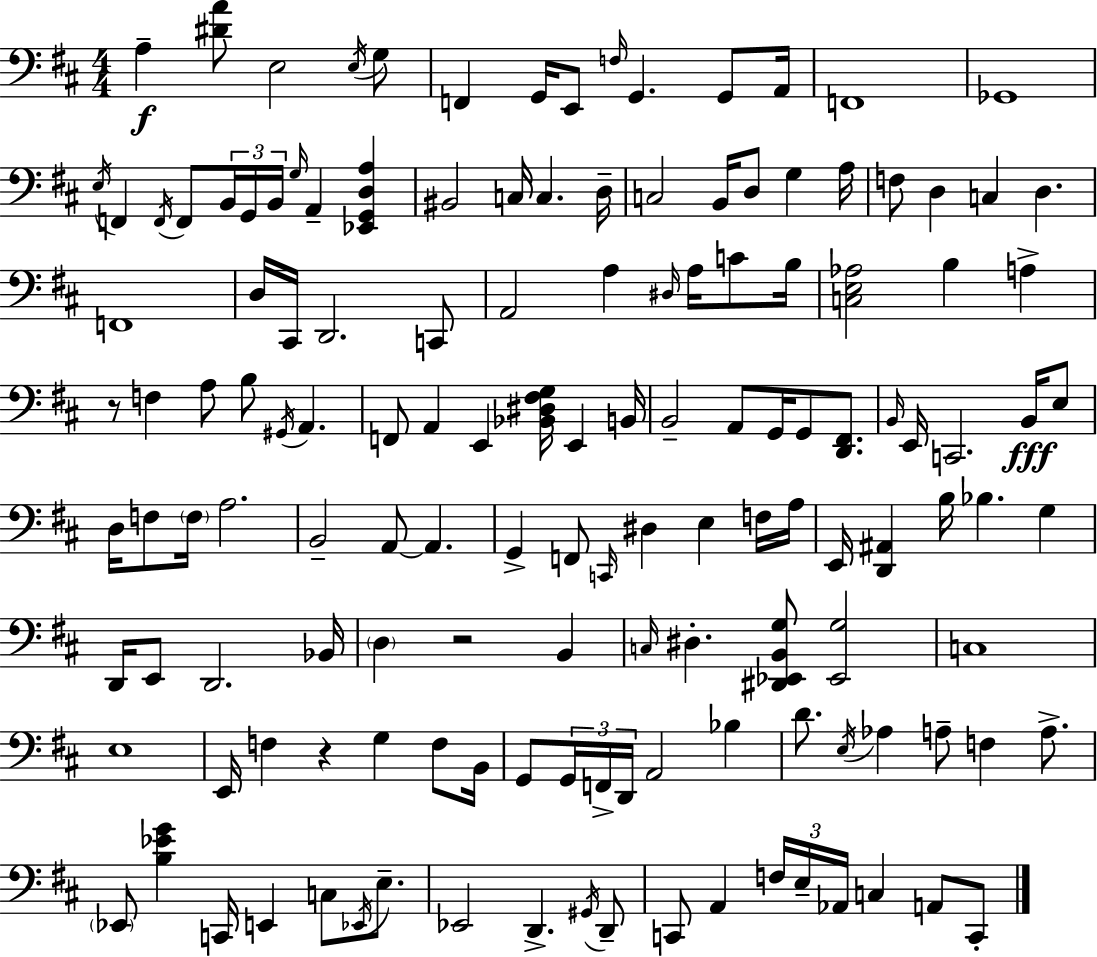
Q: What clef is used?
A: bass